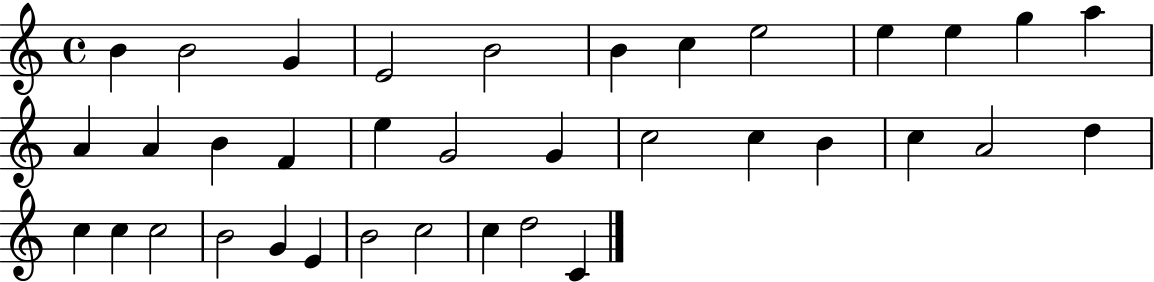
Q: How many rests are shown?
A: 0